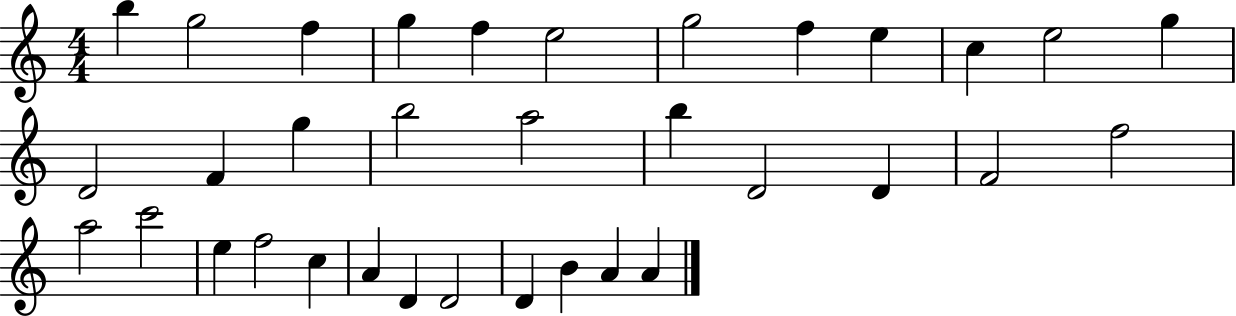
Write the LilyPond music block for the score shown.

{
  \clef treble
  \numericTimeSignature
  \time 4/4
  \key c \major
  b''4 g''2 f''4 | g''4 f''4 e''2 | g''2 f''4 e''4 | c''4 e''2 g''4 | \break d'2 f'4 g''4 | b''2 a''2 | b''4 d'2 d'4 | f'2 f''2 | \break a''2 c'''2 | e''4 f''2 c''4 | a'4 d'4 d'2 | d'4 b'4 a'4 a'4 | \break \bar "|."
}